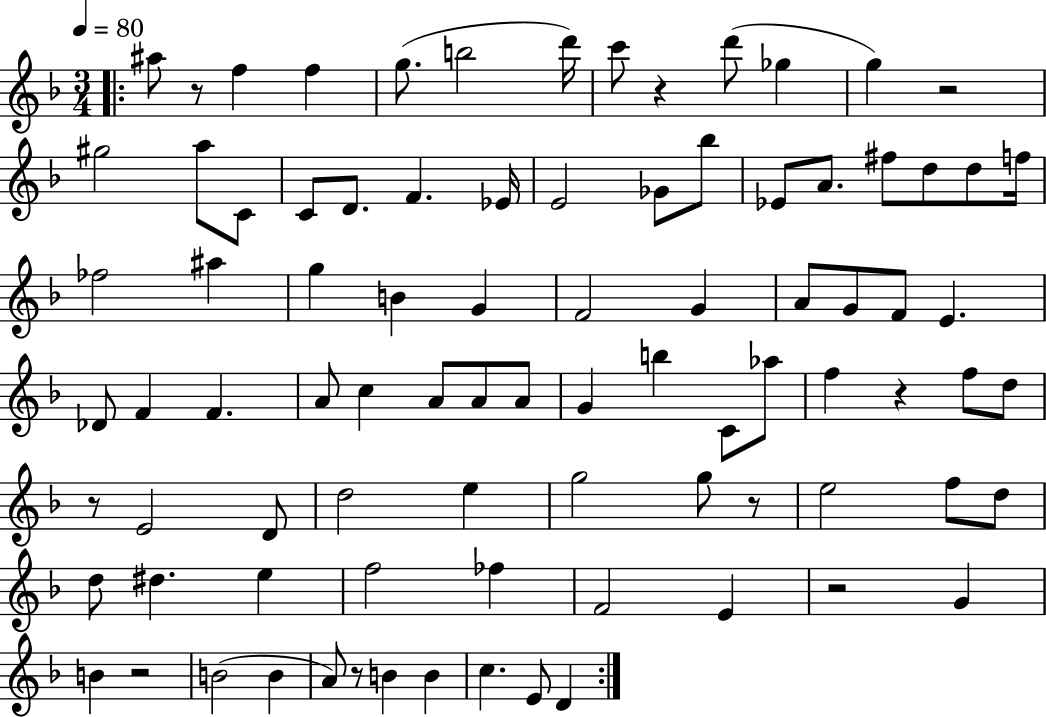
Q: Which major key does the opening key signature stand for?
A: F major